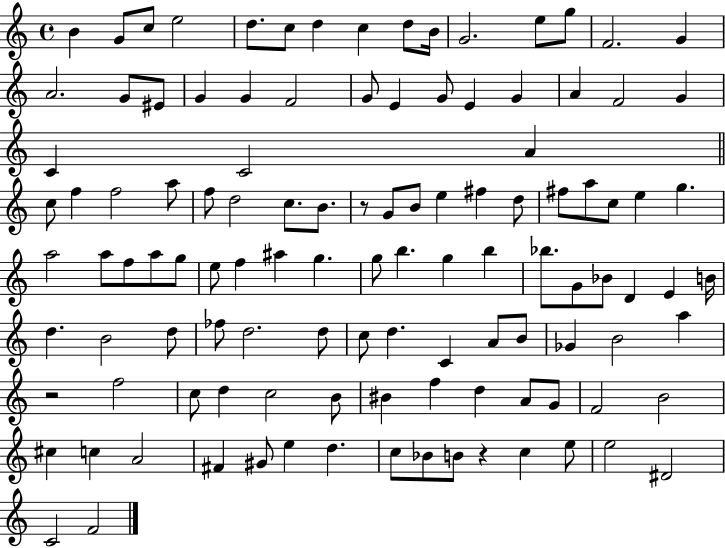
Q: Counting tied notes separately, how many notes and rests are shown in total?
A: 114